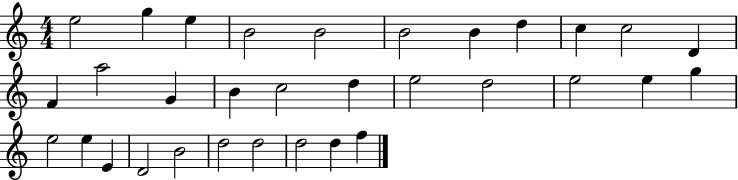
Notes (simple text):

E5/h G5/q E5/q B4/h B4/h B4/h B4/q D5/q C5/q C5/h D4/q F4/q A5/h G4/q B4/q C5/h D5/q E5/h D5/h E5/h E5/q G5/q E5/h E5/q E4/q D4/h B4/h D5/h D5/h D5/h D5/q F5/q